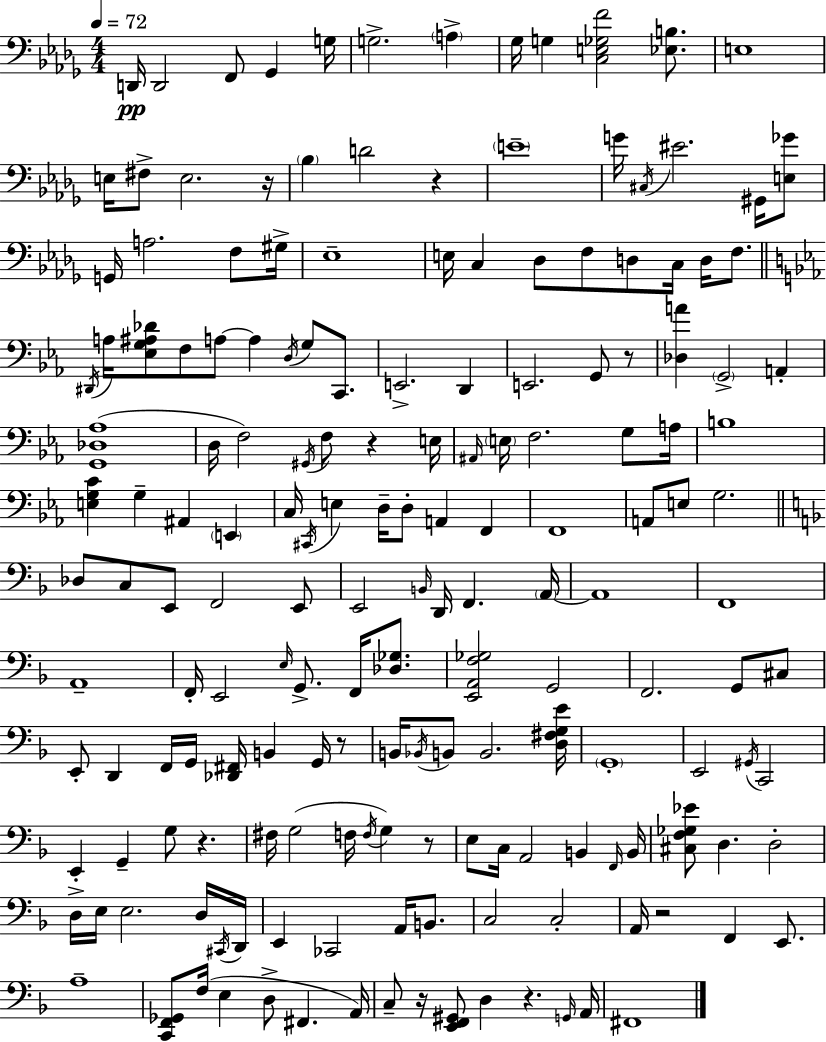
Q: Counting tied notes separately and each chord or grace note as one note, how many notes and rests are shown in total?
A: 174